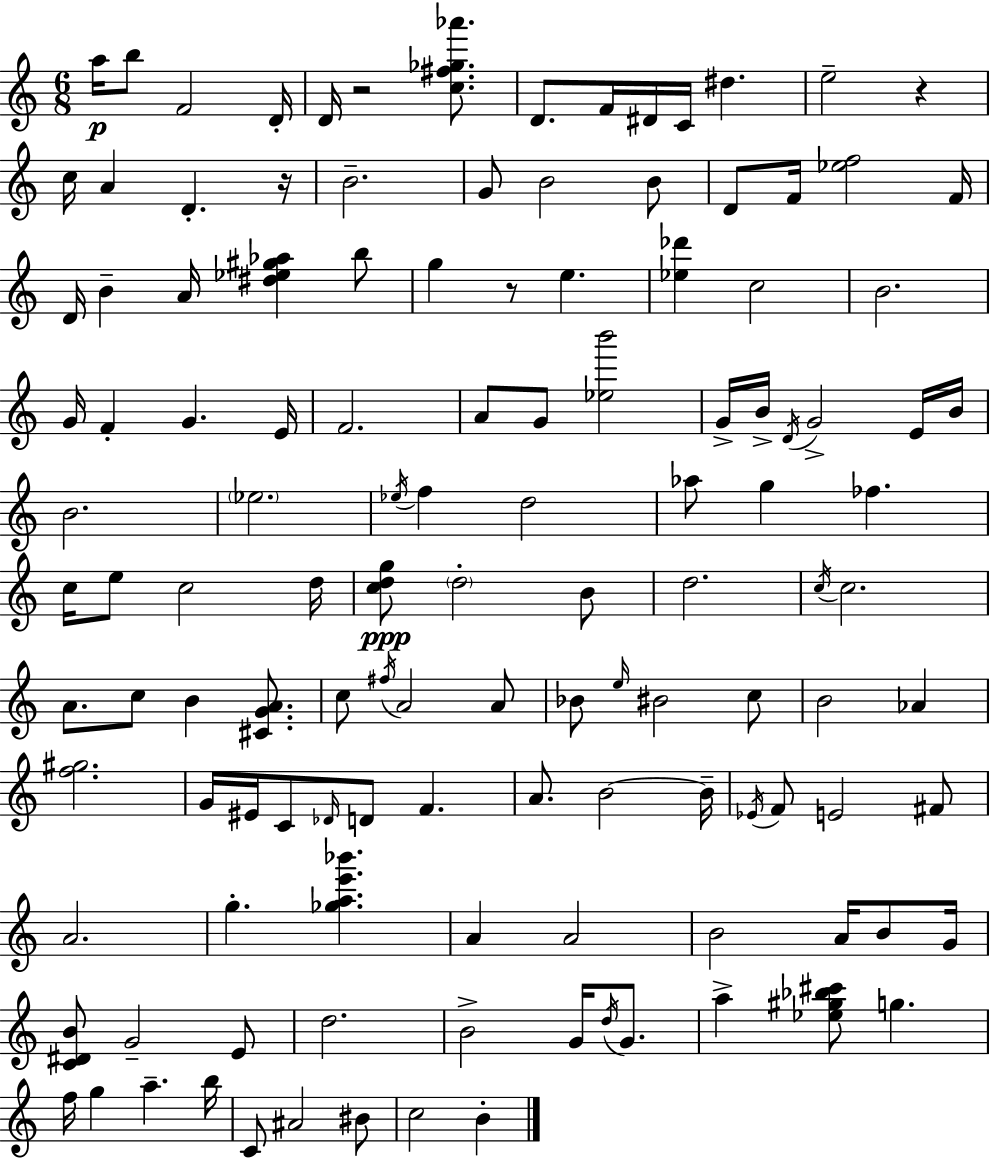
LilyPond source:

{
  \clef treble
  \numericTimeSignature
  \time 6/8
  \key c \major
  a''16\p b''8 f'2 d'16-. | d'16 r2 <c'' fis'' ges'' aes'''>8. | d'8. f'16 dis'16 c'16 dis''4. | e''2-- r4 | \break c''16 a'4 d'4.-. r16 | b'2.-- | g'8 b'2 b'8 | d'8 f'16 <ees'' f''>2 f'16 | \break d'16 b'4-- a'16 <dis'' ees'' gis'' aes''>4 b''8 | g''4 r8 e''4. | <ees'' des'''>4 c''2 | b'2. | \break g'16 f'4-. g'4. e'16 | f'2. | a'8 g'8 <ees'' b'''>2 | g'16-> b'16-> \acciaccatura { d'16 } g'2-> e'16 b'16 | \break b'2. | \parenthesize ees''2. | \acciaccatura { ees''16 } f''4 d''2 | aes''8 g''4 fes''4. | \break c''16 e''8 c''2 d''16 | <c'' d'' g''>8\ppp \parenthesize d''2-. b'8 | d''2. | \acciaccatura { c''16 } c''2. | \break a'8. c''8 b'4 <cis' g' a'>8. | c''8 \acciaccatura { fis''16 } a'2 a'8 | bes'8 \grace { e''16 } bis'2 c''8 | b'2 aes'4 | \break <f'' gis''>2. | g'16 eis'16 c'8 \grace { des'16 } d'8 f'4. | a'8. b'2~ b'16-- | \acciaccatura { ees'16 } f'8 e'2 fis'8 | \break a'2. | g''4.-. <ges'' a'' e''' bes'''>4. | a'4 a'2 | b'2 a'16 b'8 g'16 | \break <c' dis' b'>8 g'2-- e'8 | d''2. | b'2-> g'16 \acciaccatura { d''16 } g'8. | a''4-> <ees'' gis'' bes'' cis'''>8 g''4. | \break f''16 g''4 a''4.-- b''16 | c'8 ais'2 bis'8 | c''2 b'4-. | \bar "|."
}